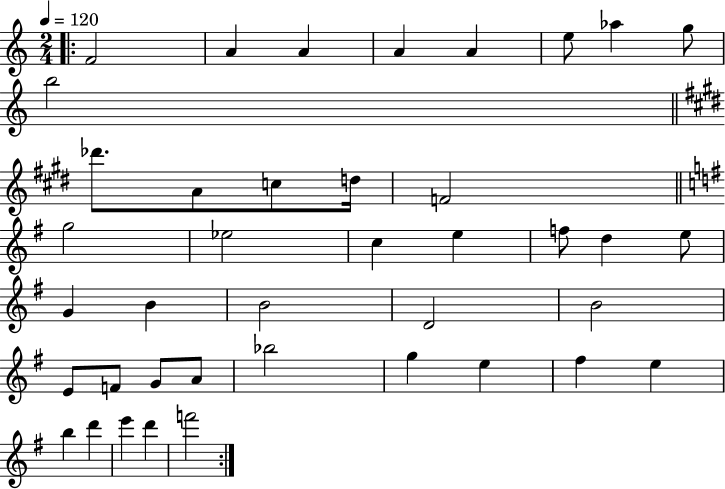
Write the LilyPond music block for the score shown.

{
  \clef treble
  \numericTimeSignature
  \time 2/4
  \key c \major
  \tempo 4 = 120
  \repeat volta 2 { \bar ".|:" f'2 | a'4 a'4 | a'4 a'4 | e''8 aes''4 g''8 | \break b''2 | \bar "||" \break \key e \major des'''8. a'8 c''8 d''16 | f'2 | \bar "||" \break \key e \minor g''2 | ees''2 | c''4 e''4 | f''8 d''4 e''8 | \break g'4 b'4 | b'2 | d'2 | b'2 | \break e'8 f'8 g'8 a'8 | bes''2 | g''4 e''4 | fis''4 e''4 | \break b''4 d'''4 | e'''4 d'''4 | f'''2 | }
}